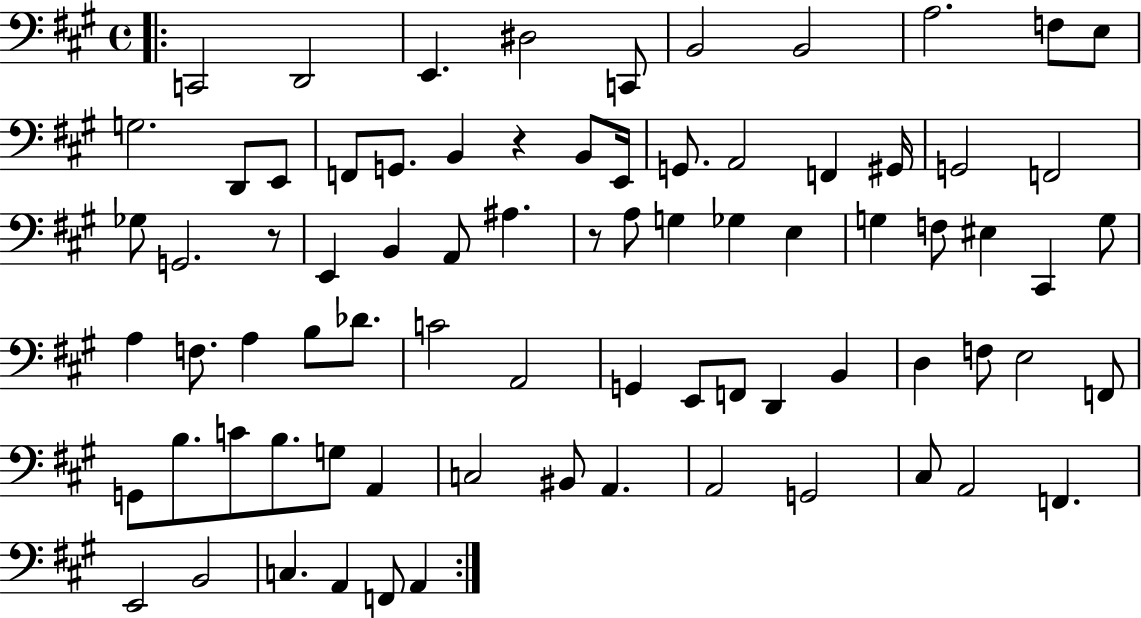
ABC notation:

X:1
T:
M:C
L:1/8
K:A clef=bass
|: =C,,4 D,,4 | E,,3 ^D,4 =C,, | B,,4 B,,4 | A,6 =F, E, |
=G,6 D,, E,, | =F,, =G,,3/2 B,,2 z2 B,, E,,/2 | =G,,3/2 A,,4 =F,,2 ^G,,/2 | =G,,4 =F,,4 |
_G, =G,,6 z | E,,2 B,,2 A,, ^A,3 | z A, =G,2 _G,2 E,2 | =G,2 =F, ^E,2 C,,2 =G, |
A,2 =F,3/2 A,2 B, _D3/2 | =C4 A,,4 | =G,,2 E,, =F,, D,,2 B,,2 | D,2 =F, E,4 =F,, |
=G,, B,3/2 =C B,3/2 =G, A,,2 | =C,4 ^B,, A,,3 | A,,4 =G,,4 | C, A,,4 =F,,3 |
E,,4 B,,4 | =C,3 A,,2 =F,, A,,2 :|